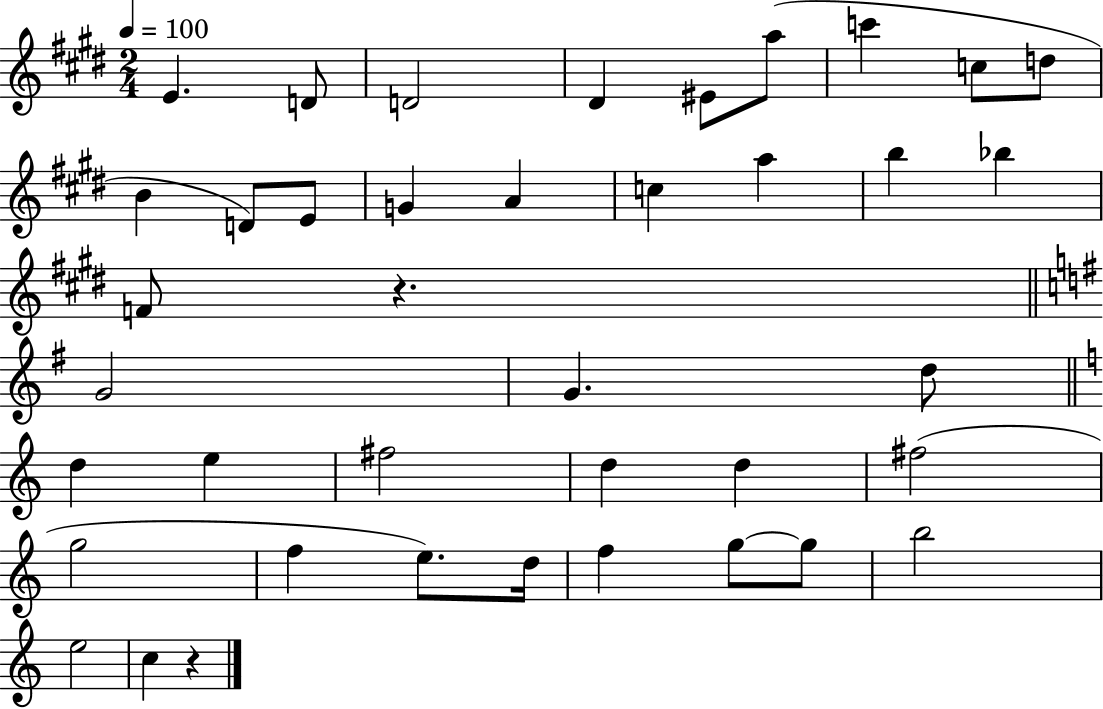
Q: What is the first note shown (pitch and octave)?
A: E4